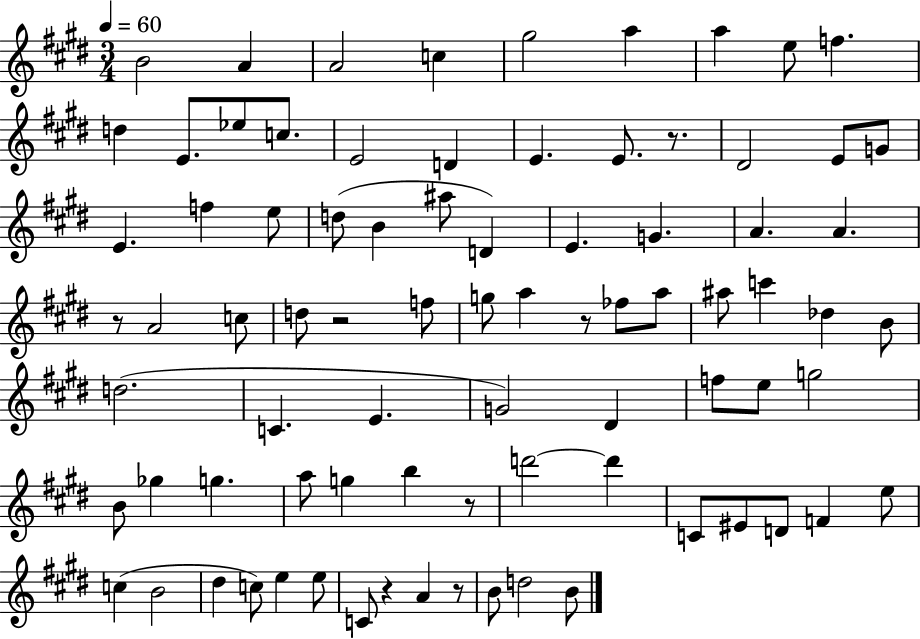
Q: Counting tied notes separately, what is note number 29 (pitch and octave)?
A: G4